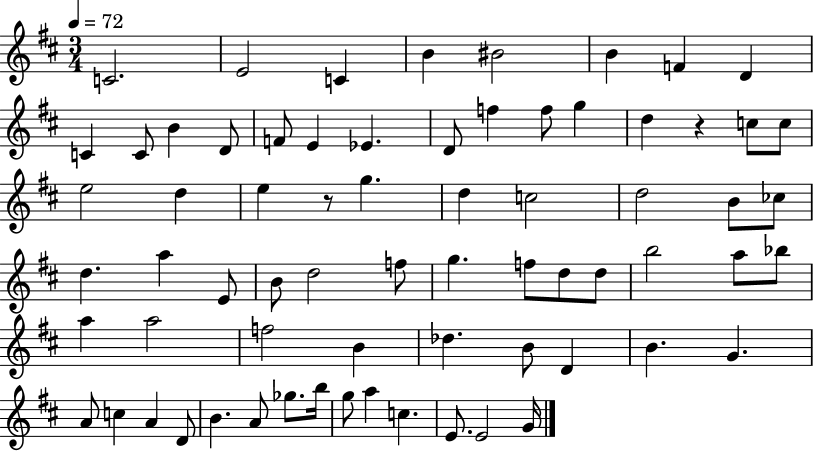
X:1
T:
M:3/4
L:1/8
Q:1/4=72
K:D
=C6 | E4 =C2 | B2 ^B4 | B2 =F2 D2 |
=C2 =C B2 D | =F E2 _E3 | D =f2 =f g2 | d2 z2 =c =c |
e4 d2 | e2 z g3 | d2 =c4 | d4 B _c |
d3 a2 E | B d4 =f | g3 =f d d | b4 a _b |
a2 a4 | =f4 B2 | _d3 B =D2 | B3 G3 |
A =c2 A2 D | B3 A _g3/2 b/2 | g a2 =c3 | E3/2 E4 G/2 |]